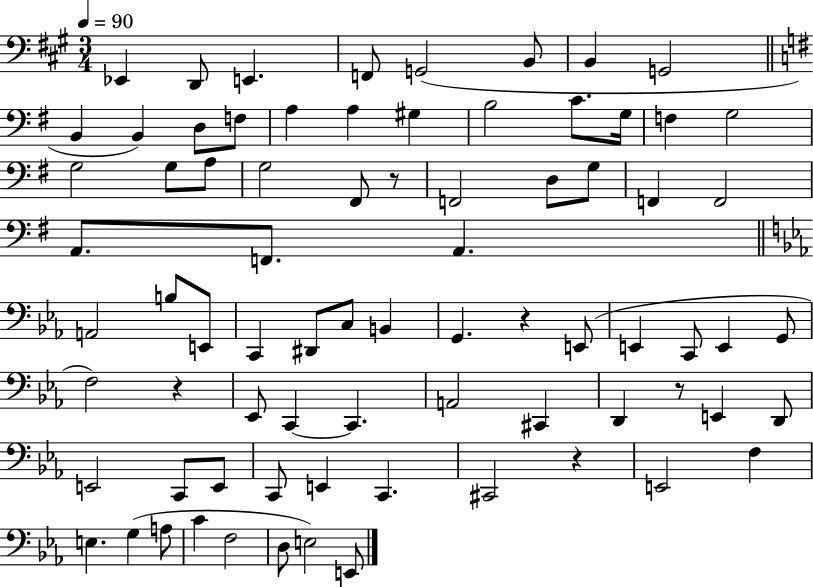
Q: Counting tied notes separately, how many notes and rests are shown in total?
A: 77